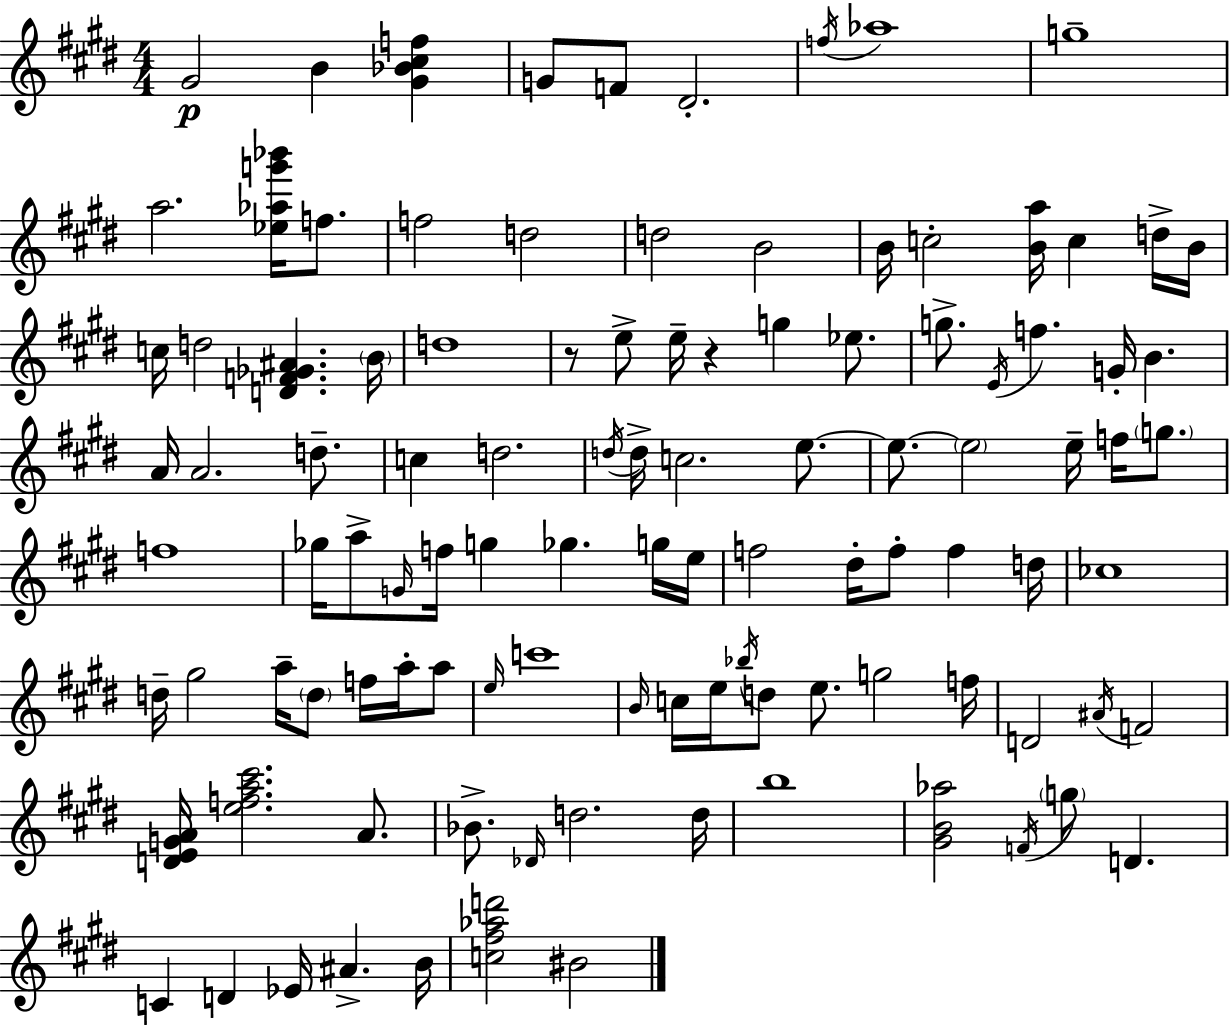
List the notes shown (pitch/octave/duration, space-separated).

G#4/h B4/q [G#4,Bb4,C#5,F5]/q G4/e F4/e D#4/h. {F5/s} Ab5/w G5/w A5/h. [Eb5,Ab5,G6,Bb6]/s F5/e. F5/h D5/h D5/h B4/h B4/s C5/h [B4,A5]/s C5/q D5/s B4/s C5/s D5/h [D4,F4,Gb4,A#4]/q. B4/s D5/w R/e E5/e E5/s R/q G5/q Eb5/e. G5/e. {E4/s} F5/q. G4/s B4/q. A4/s A4/h. D5/e. C5/q D5/h. {D5/s} D5/s C5/h. E5/e. E5/e. E5/h E5/s F5/s G5/e. F5/w Gb5/s A5/e {G4/s} F5/s G5/q Gb5/q. G5/s E5/s F5/h D#5/s F5/e F5/q D5/s Cb5/w D5/s G#5/h A5/s D5/e F5/s A5/s A5/e {E5/s} C6/w {B4/s} C5/s E5/s {Bb5/s} D5/e E5/e. G5/h F5/s D4/h {A#4/s} F4/h [D4,E4,G4,A4]/s [E5,F5,A5,C#6]/h. A4/e. Bb4/e. {Db4/s} D5/h. D5/s B5/w [G#4,B4,Ab5]/h {F4/s} G5/e D4/q. C4/q D4/q Eb4/s A#4/q. B4/s [C5,F#5,Ab5,D6]/h B#4/h